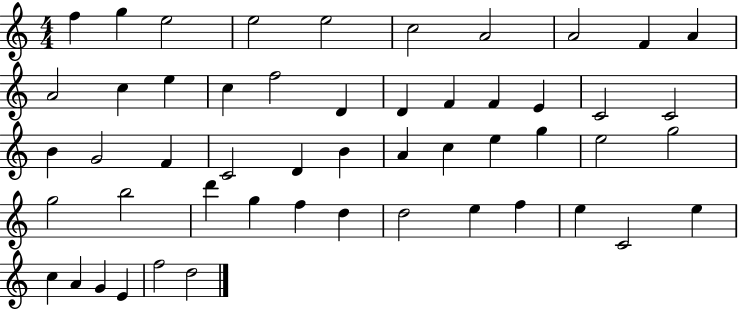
{
  \clef treble
  \numericTimeSignature
  \time 4/4
  \key c \major
  f''4 g''4 e''2 | e''2 e''2 | c''2 a'2 | a'2 f'4 a'4 | \break a'2 c''4 e''4 | c''4 f''2 d'4 | d'4 f'4 f'4 e'4 | c'2 c'2 | \break b'4 g'2 f'4 | c'2 d'4 b'4 | a'4 c''4 e''4 g''4 | e''2 g''2 | \break g''2 b''2 | d'''4 g''4 f''4 d''4 | d''2 e''4 f''4 | e''4 c'2 e''4 | \break c''4 a'4 g'4 e'4 | f''2 d''2 | \bar "|."
}